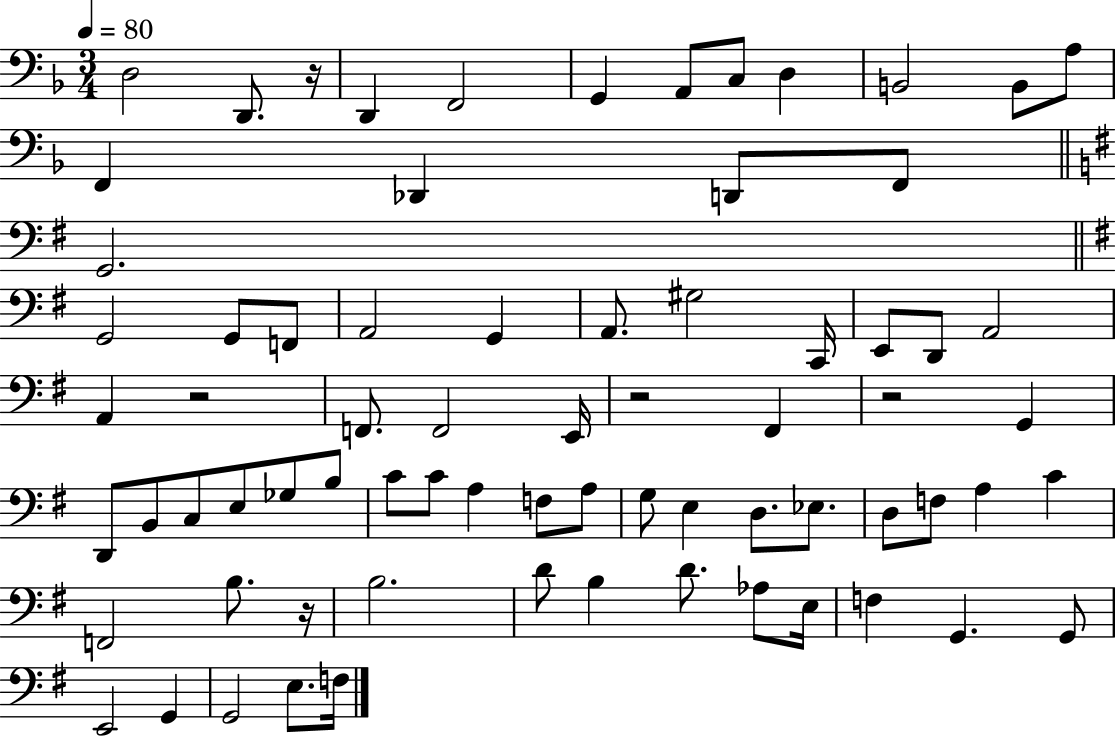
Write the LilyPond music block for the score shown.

{
  \clef bass
  \numericTimeSignature
  \time 3/4
  \key f \major
  \tempo 4 = 80
  d2 d,8. r16 | d,4 f,2 | g,4 a,8 c8 d4 | b,2 b,8 a8 | \break f,4 des,4 d,8 f,8 | \bar "||" \break \key g \major g,2. | \bar "||" \break \key g \major g,2 g,8 f,8 | a,2 g,4 | a,8. gis2 c,16 | e,8 d,8 a,2 | \break a,4 r2 | f,8. f,2 e,16 | r2 fis,4 | r2 g,4 | \break d,8 b,8 c8 e8 ges8 b8 | c'8 c'8 a4 f8 a8 | g8 e4 d8. ees8. | d8 f8 a4 c'4 | \break f,2 b8. r16 | b2. | d'8 b4 d'8. aes8 e16 | f4 g,4. g,8 | \break e,2 g,4 | g,2 e8. f16 | \bar "|."
}